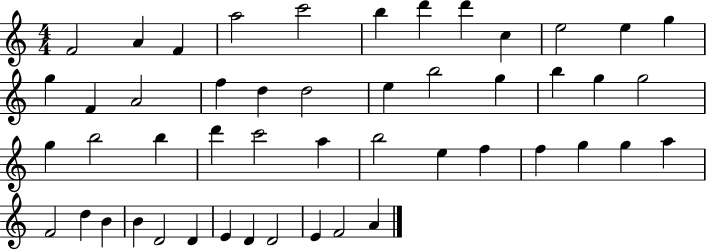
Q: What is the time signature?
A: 4/4